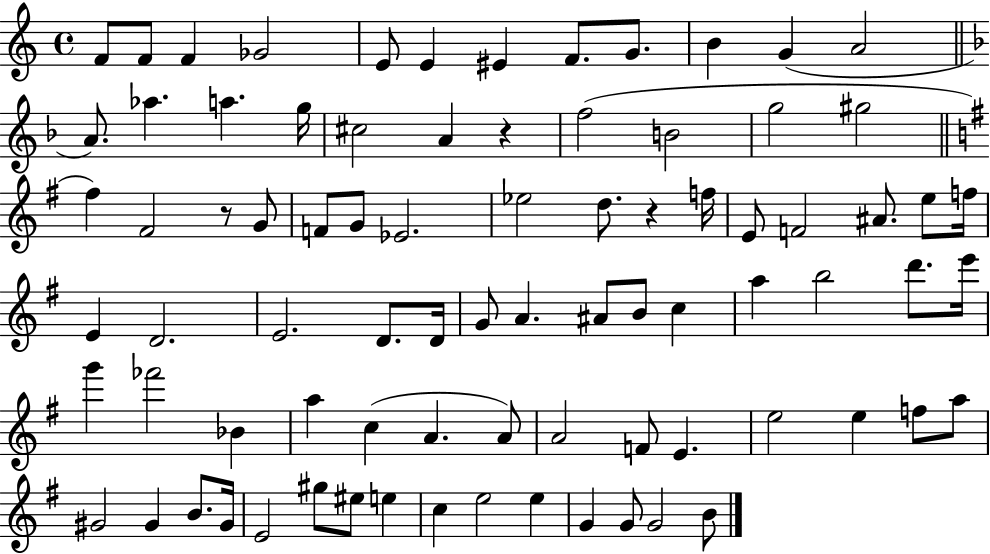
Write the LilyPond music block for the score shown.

{
  \clef treble
  \time 4/4
  \defaultTimeSignature
  \key c \major
  f'8 f'8 f'4 ges'2 | e'8 e'4 eis'4 f'8. g'8. | b'4 g'4( a'2 | \bar "||" \break \key d \minor a'8.) aes''4. a''4. g''16 | cis''2 a'4 r4 | f''2( b'2 | g''2 gis''2 | \break \bar "||" \break \key g \major fis''4) fis'2 r8 g'8 | f'8 g'8 ees'2. | ees''2 d''8. r4 f''16 | e'8 f'2 ais'8. e''8 f''16 | \break e'4 d'2. | e'2. d'8. d'16 | g'8 a'4. ais'8 b'8 c''4 | a''4 b''2 d'''8. e'''16 | \break g'''4 fes'''2 bes'4 | a''4 c''4( a'4. a'8) | a'2 f'8 e'4. | e''2 e''4 f''8 a''8 | \break gis'2 gis'4 b'8. gis'16 | e'2 gis''8 eis''8 e''4 | c''4 e''2 e''4 | g'4 g'8 g'2 b'8 | \break \bar "|."
}